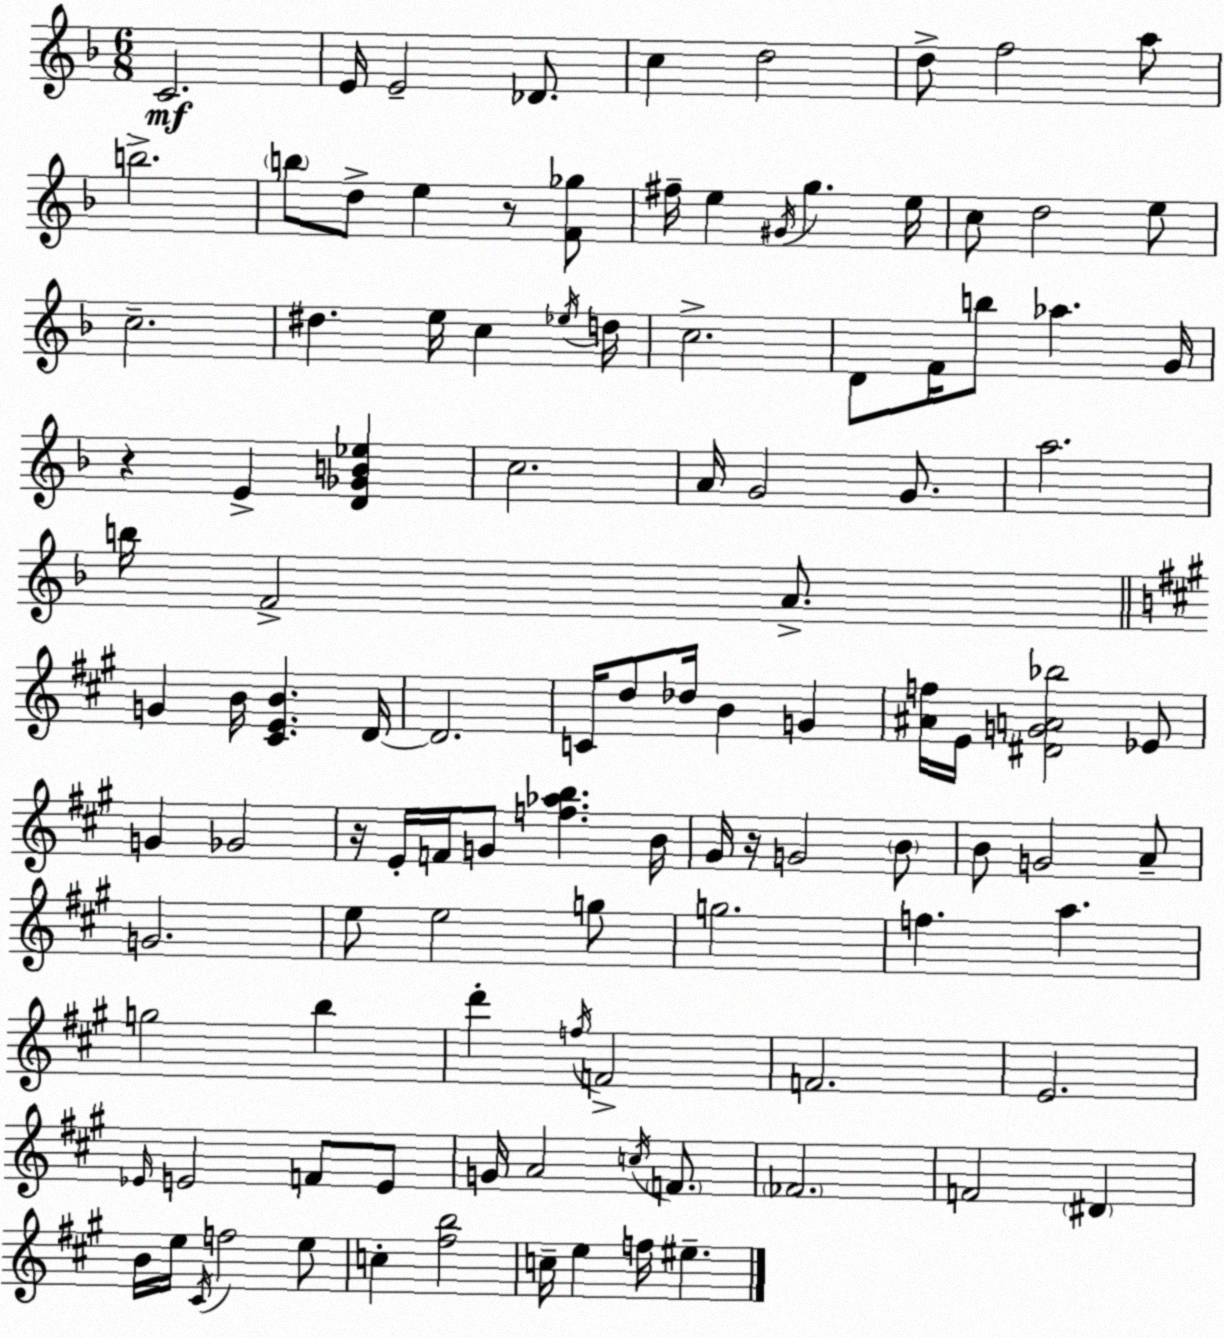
X:1
T:
M:6/8
L:1/8
K:F
!mf!C6 | E/2 !tenuto!E4 _D3/2 | c2 d4 | !accent!d f4 a |
!accent!=b6 | =b !accent!d e2 z [F_g] | !tenuto!^f/2 e2 {/^G/2} =g3 e/2 | c d4 e |
!tenuto!c6 | ^d3 e/2 c2 {/_e/2} =d/2 | !accent!c6 | D F/2 =b _a3 G/2 |
z2 !accent!E2 [D_G=B_e]2 | c6 | A/2 G4 G3/2 | a6 |
=b/2 !accent!F4 !accent!A3/2 ||
K:A
=G2 B/2 [CEB]3 D/2- | D6 | =C/2 d _d/2 B2 =G2 | [^A=f]/2 E/2 [^D=G=A_b]4 _E |
=G2 _G4 | z/2 .E/2 =F/2 =G [=f_ab]3 B/2 | G/2 z/2 =G4 B | B =G4 !tenuto!A |
=G6 | e e4 =g | =g6 | =f3 a3 |
=g4 b2 | .d'2 {/=f/2} !accent!=F4 | =F6 | E6 |
{_E/2} =E4 =F =E | =G/2 A4 {/=c/2} =F3/2 | _F6 | =F4 ^D2 |
B/2 e/2 {/C/2} =f4 e | .=c2 [fb]4 | !tenuto!=c/2 e2 =f/2 !tenuto!^e3 |]